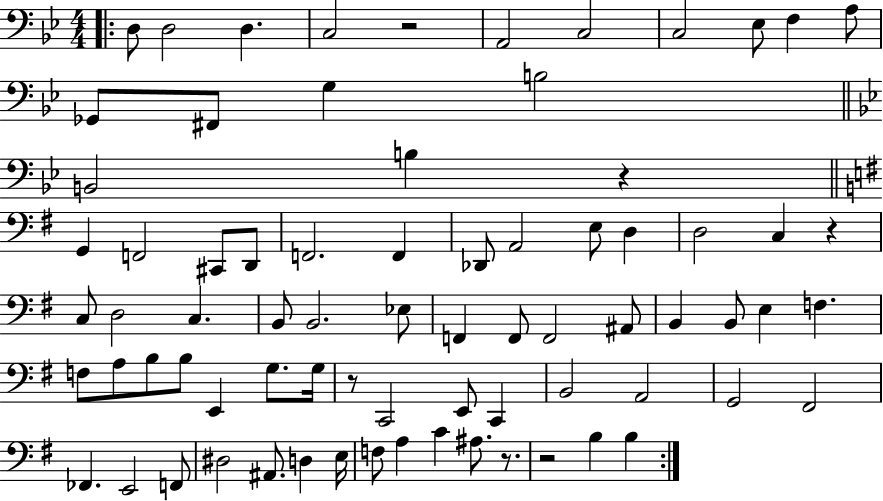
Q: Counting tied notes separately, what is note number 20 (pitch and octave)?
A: D2